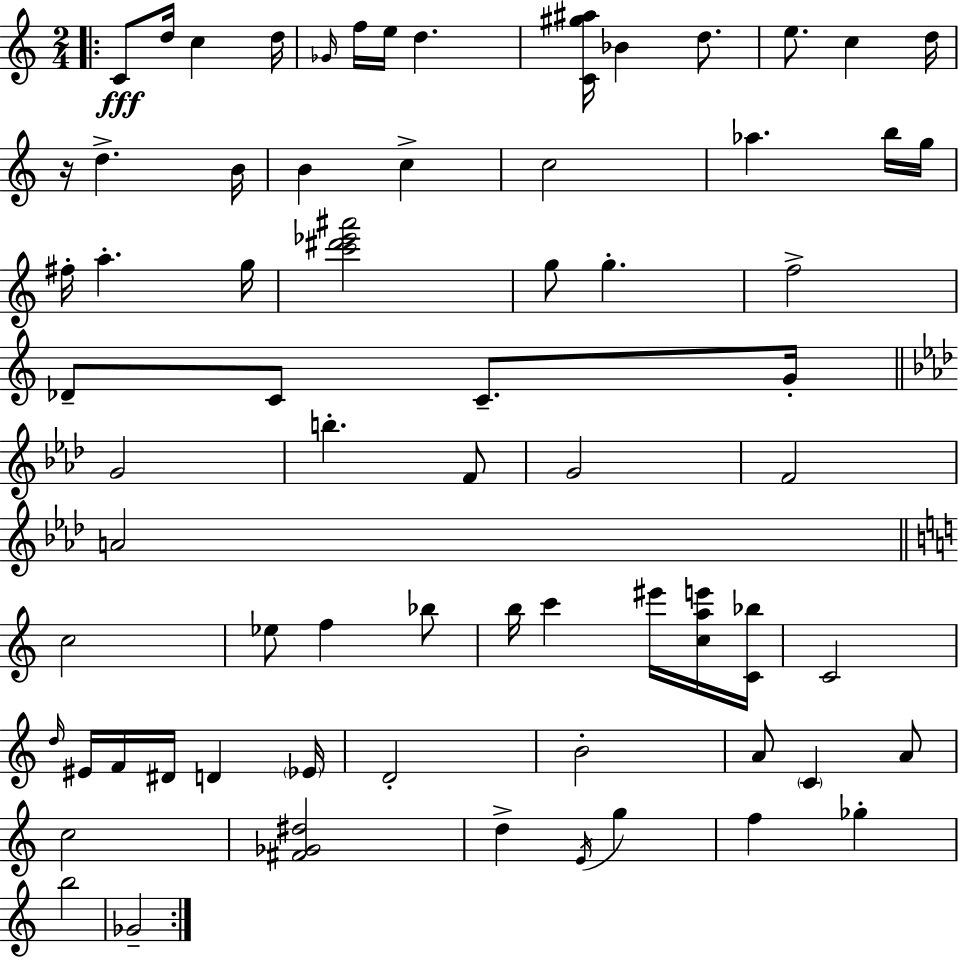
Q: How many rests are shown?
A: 1